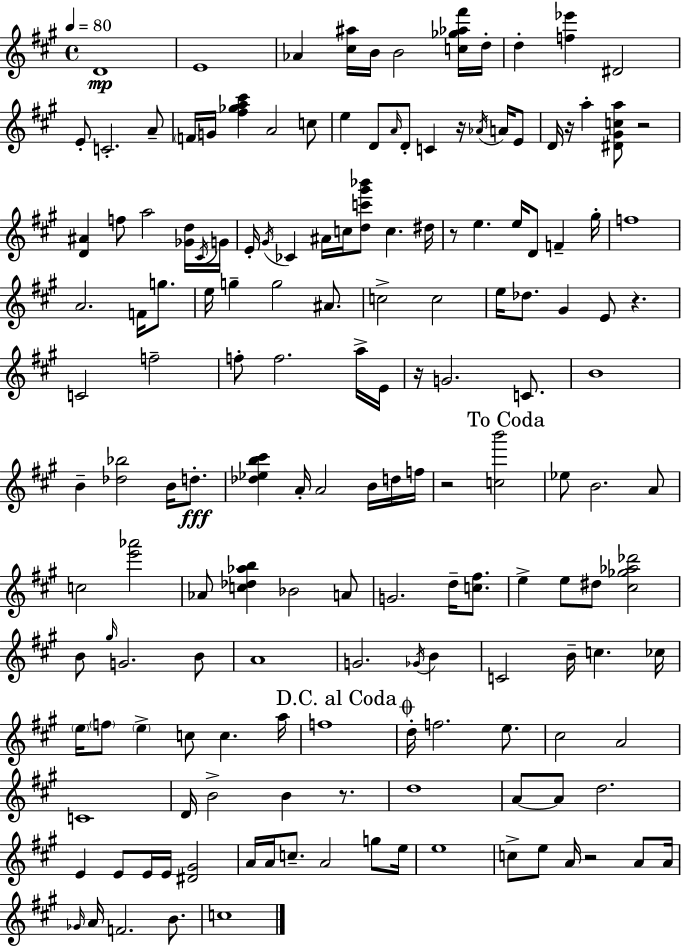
X:1
T:
M:C
L:1/8
Q:1/4=80
K:A
!mp!D8 | E8 | _A2 [c^a]/2 B/2 B4 [=c_g_af']/2 .d/2 | .d2 [=f_e']2 ^D4 |
.E .=C6 !tenuto!A | =F/2 =G/2 [^f_gac']2 A4 =c | e2 D {A/2} .D =C2 z/2 {/_A/2} =A/2 E | D/2 z/2 .a2 [^DG=ca] z4 |
[D^A]2 =f =a4 [_Gd]/2 {/C/2} =G/2 | .E/2 {/G/2} _C2 ^A/2 =c/2 [d=c'g'_b'] =c3 ^d/2 | z e3 e/2 D !tenuto!=F2 .g/2 | =f8 |
A6 =F/2 =g3/2 | e/2 !tenuto!=g2 =g4 ^A3/2 | !accent!=c4 =c4 | e/2 _d3/2 G2 E z3 |
=C4 !tenuto!=f4 | .=f =f6 !accent!a/2 E/2 | z/2 =G6 =C3/2 | B8 |
!tenuto!B2 [_d_b]4 =B/2 !fff!.=d3/2 | [_d_ebc']2 .A/2 A4 B/2 =d/2 =f/2 | z4 [=cb']4 "^To Coda"| _e B6 A |
=c4 [e'_a']4 | _A [=c_d_ab]2 _B4 =A | =G6 !tenuto!d/2 [=cf]3/2 | !accent!e2 e ^d [c_g_a_d']4 |
B {g/2} =G6 B | A8 | =G6 {/_G/2} B2 | =C4 !tenuto!B/2 =c3 _c/2 |
e/2 =f !accent!e2 =c =c3 a/2 | =f8 "^D.C. al Coda"| !coda!.d/2 =f6 e3/2 | c4 A4 |
=C8 | D/2 !accent!B4 B2 z3/2 | d8 | A- A d6 |
E2 E E/2 E/2 [^DG]4 | A/2 A/2 !tenuto!=c3/2 A4 =g e/2 | e8 | !accent!=c e A/2 z4 A A/2 |
{_G/2} A/2 =F6 B3/2 | =c8 |]